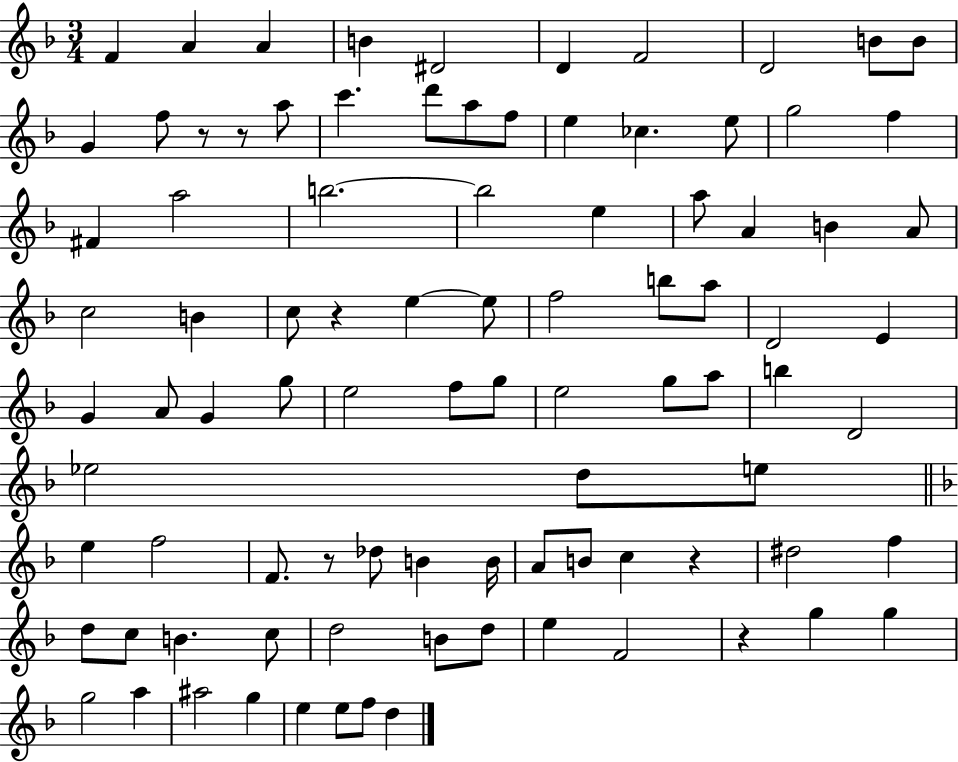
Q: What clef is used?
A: treble